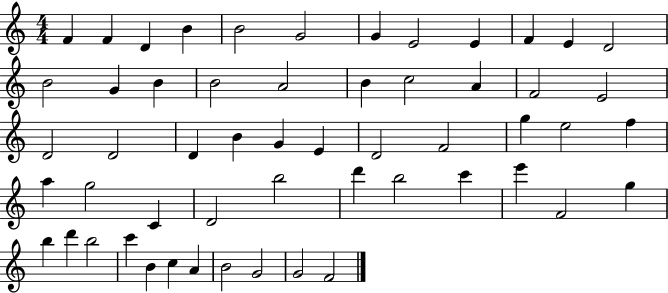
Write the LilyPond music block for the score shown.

{
  \clef treble
  \numericTimeSignature
  \time 4/4
  \key c \major
  f'4 f'4 d'4 b'4 | b'2 g'2 | g'4 e'2 e'4 | f'4 e'4 d'2 | \break b'2 g'4 b'4 | b'2 a'2 | b'4 c''2 a'4 | f'2 e'2 | \break d'2 d'2 | d'4 b'4 g'4 e'4 | d'2 f'2 | g''4 e''2 f''4 | \break a''4 g''2 c'4 | d'2 b''2 | d'''4 b''2 c'''4 | e'''4 f'2 g''4 | \break b''4 d'''4 b''2 | c'''4 b'4 c''4 a'4 | b'2 g'2 | g'2 f'2 | \break \bar "|."
}